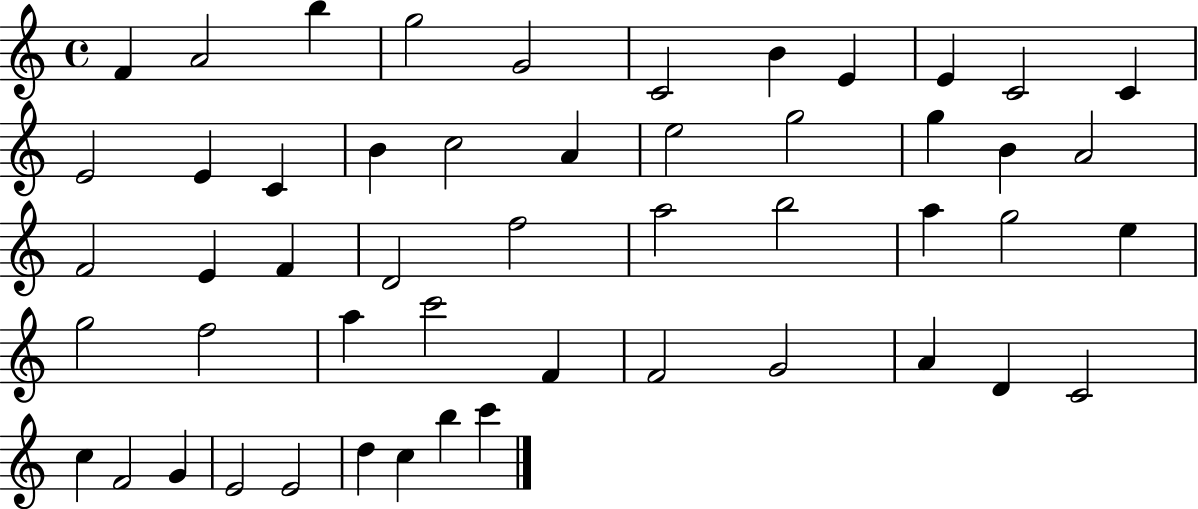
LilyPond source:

{
  \clef treble
  \time 4/4
  \defaultTimeSignature
  \key c \major
  f'4 a'2 b''4 | g''2 g'2 | c'2 b'4 e'4 | e'4 c'2 c'4 | \break e'2 e'4 c'4 | b'4 c''2 a'4 | e''2 g''2 | g''4 b'4 a'2 | \break f'2 e'4 f'4 | d'2 f''2 | a''2 b''2 | a''4 g''2 e''4 | \break g''2 f''2 | a''4 c'''2 f'4 | f'2 g'2 | a'4 d'4 c'2 | \break c''4 f'2 g'4 | e'2 e'2 | d''4 c''4 b''4 c'''4 | \bar "|."
}